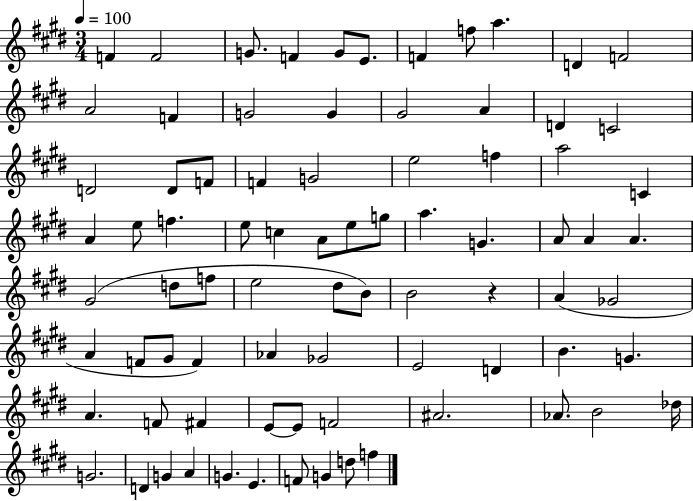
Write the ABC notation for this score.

X:1
T:
M:3/4
L:1/8
Q:1/4=100
K:E
=F2 =F4 | =G3/2 =F2 =G E3/2 | =F2 =f a3 | =D2 =F4 |
A4 =F2 | =G4 =G2 | G4 A2 | =D2 =C4 |
=D4 =D =F | =F2 =G4 | e4 =f2 | a4 =C2 |
A2 e =f3 | e =c2 A e =g | a3 =G3 | A A2 A3 |
(G4 =d =f | e4 d B) | B4 z2 | (A2 _G4 |
A2 =F G =F2) | _A2 _G4 | E4 =D2 | B3 =G3 |
A3 =F ^F2 | E- E =F4 | ^A6 | _A3/2 B4 _d/2 |
=G6 | =D2 =G2 A2 | =G3 E3 | =F =G2 =d =f2 |]